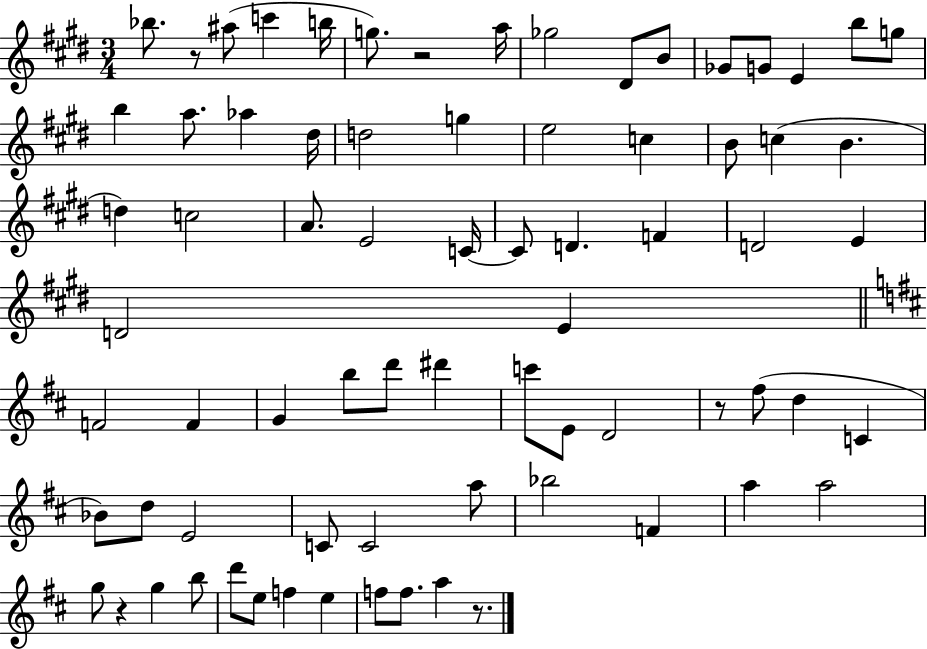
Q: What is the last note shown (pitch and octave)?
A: A5